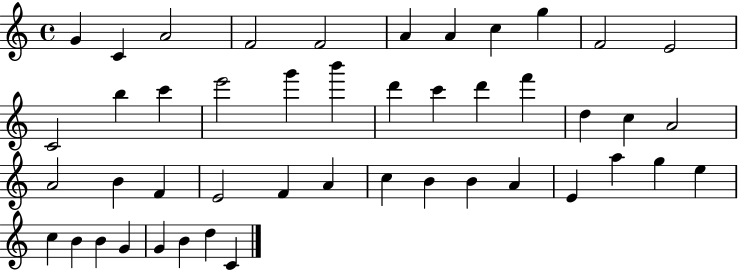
{
  \clef treble
  \time 4/4
  \defaultTimeSignature
  \key c \major
  g'4 c'4 a'2 | f'2 f'2 | a'4 a'4 c''4 g''4 | f'2 e'2 | \break c'2 b''4 c'''4 | e'''2 g'''4 b'''4 | d'''4 c'''4 d'''4 f'''4 | d''4 c''4 a'2 | \break a'2 b'4 f'4 | e'2 f'4 a'4 | c''4 b'4 b'4 a'4 | e'4 a''4 g''4 e''4 | \break c''4 b'4 b'4 g'4 | g'4 b'4 d''4 c'4 | \bar "|."
}